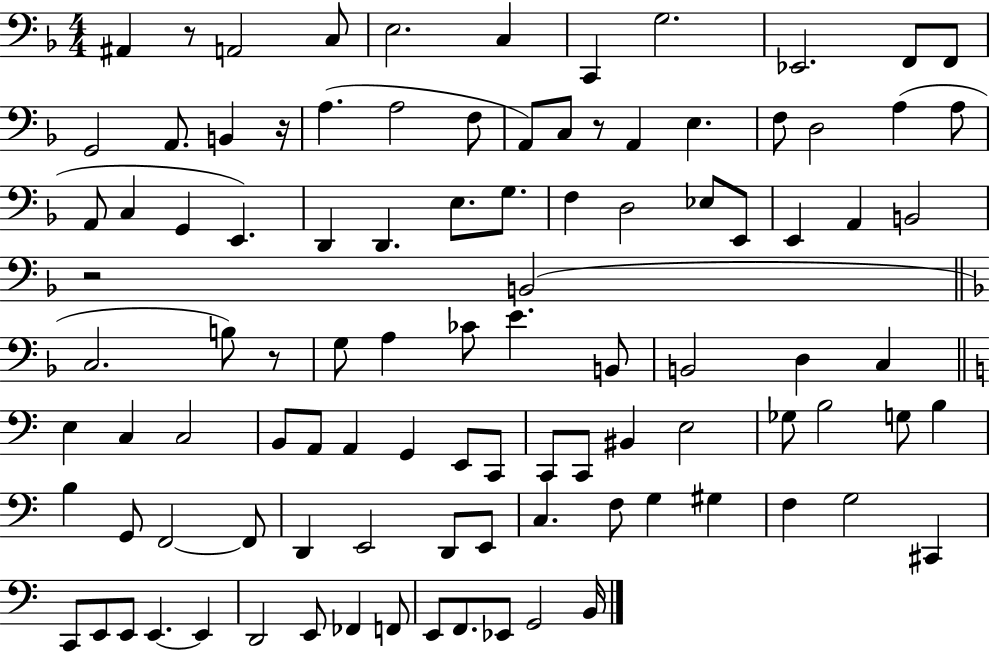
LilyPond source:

{
  \clef bass
  \numericTimeSignature
  \time 4/4
  \key f \major
  ais,4 r8 a,2 c8 | e2. c4 | c,4 g2. | ees,2. f,8 f,8 | \break g,2 a,8. b,4 r16 | a4.( a2 f8 | a,8) c8 r8 a,4 e4. | f8 d2 a4( a8 | \break a,8 c4 g,4 e,4.) | d,4 d,4. e8. g8. | f4 d2 ees8 e,8 | e,4 a,4 b,2 | \break r2 b,2( | \bar "||" \break \key f \major c2. b8) r8 | g8 a4 ces'8 e'4. b,8 | b,2 d4 c4 | \bar "||" \break \key c \major e4 c4 c2 | b,8 a,8 a,4 g,4 e,8 c,8 | c,8 c,8 bis,4 e2 | ges8 b2 g8 b4 | \break b4 g,8 f,2~ f,8 | d,4 e,2 d,8 e,8 | c4. f8 g4 gis4 | f4 g2 cis,4 | \break c,8 e,8 e,8 e,4.~ e,4 | d,2 e,8 fes,4 f,8 | e,8 f,8. ees,8 g,2 b,16 | \bar "|."
}